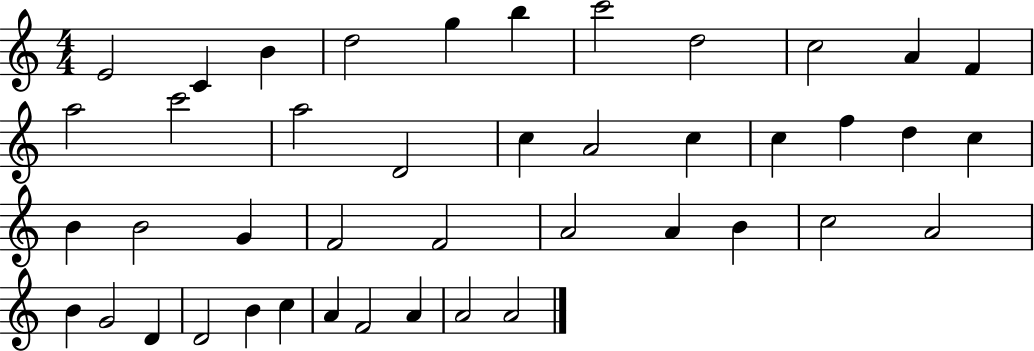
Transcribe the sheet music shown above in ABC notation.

X:1
T:
M:4/4
L:1/8
K:C
E4 C2 B2 | d4 g2 b2 | c'4 d4 | c4 A2 F2 |
a4 c'4 | a4 D4 | c2 A4 c2 | c2 f2 d2 c2 |
B2 B4 G2 | F4 F4 | A4 A2 B2 | c4 A4 |
B2 G4 D2 | D4 B2 c2 | A2 F4 A2 | A4 A4 |]